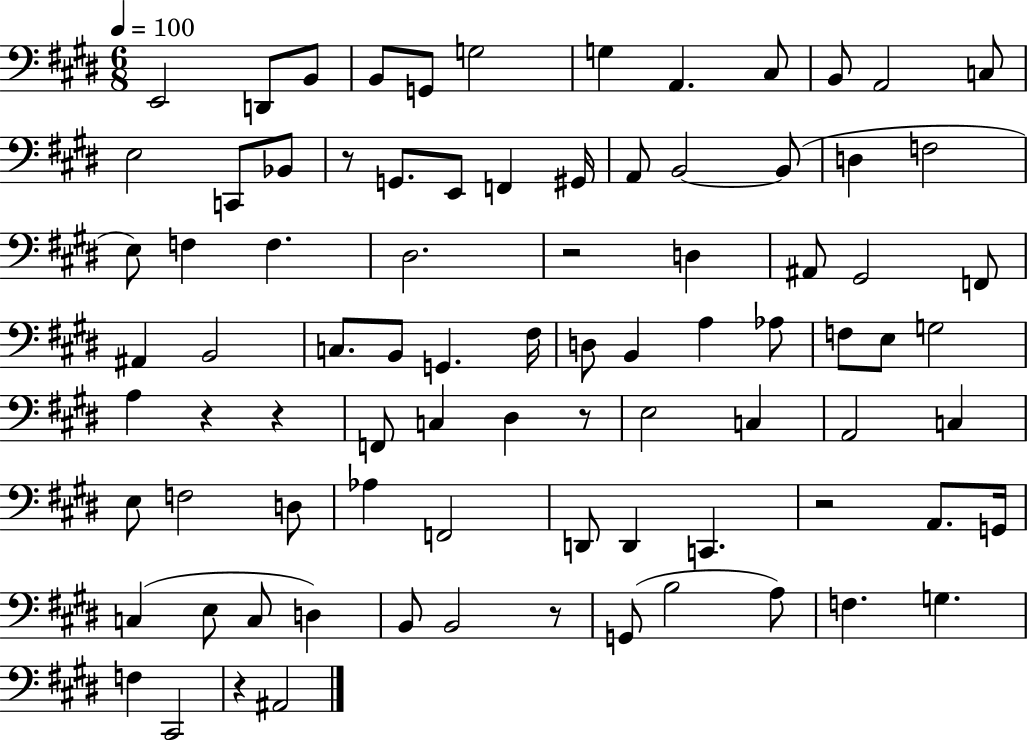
X:1
T:
M:6/8
L:1/8
Q:1/4=100
K:E clef=bass
E,,4 =D,, B,, | B,, =G,, =G,4 | =G,2 A,,3 C, | B,, A,,4 =C, |
E,4 =C,, _B,, | z =G,,3/2 E,, =F,,2 ^G,,/2 | A,, B,,4- (B,, | =D,2 =F,4 |
E,) =F,2 =F,3 | D,6 | z4 =D,2 | ^A,, G,,4 =F,, |
^A,,2 B,,4 | =C,3/2 B,, =G,,3 F,/2 | =D, B,,2 A,2 _A, | =F, E, =G,4 |
A,2 z2 z2 | =F,, =C,2 D,2 z | E,4 =C,2 | A,,4 =C,2 |
E, =F,4 =D, | _A,2 =F,,4 | =D,, =D,,2 =C,,3 | z4 A,,3/2 =G,,/2 |
(=C,2 E, =C, =D,2) | B,, B,,4 z | (=G,, B,4 A,) | =F,3 =G,3 |
=F,2 C,,4 | z2 ^A,,4 |]